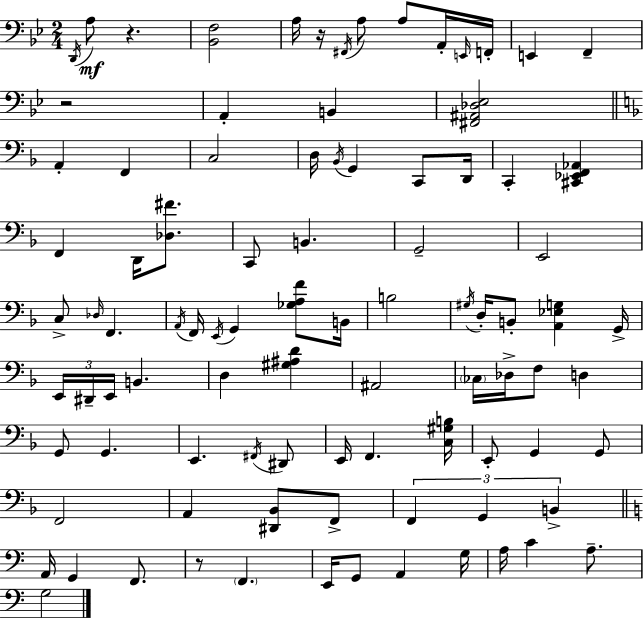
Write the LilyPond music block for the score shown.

{
  \clef bass
  \numericTimeSignature
  \time 2/4
  \key g \minor
  \acciaccatura { d,16 }\mf a8 r4. | <bes, f>2 | a16 r16 \acciaccatura { fis,16 } a8 a8 a,16-. \grace { e,16 } f,16-. | e,4 f,4-- | \break r2 | a,4-. b,4 | <fis, ais, des ees>2 | \bar "||" \break \key f \major a,4-. f,4 | c2 | d16 \acciaccatura { bes,16 } g,4 c,8 d,16 | c,4-. <cis, ees, f, aes,>4 | \break f,4 d,16 <des fis'>8. | c,8 b,4. | g,2-- | e,2 | \break c8-> \grace { des16 } f,4. | \acciaccatura { a,16 } f,16 \acciaccatura { e,16 } g,4 <ges a f'>8 b,16 | b2 | \acciaccatura { gis16 } d16-. b,8-. <a, ees g>4 g,16-> | \break \tuplet 3/2 { e,16 dis,16-- e,16 } b,4. | d4 <gis ais d'>4 | ais,2 | \parenthesize ces16 des16-> f8 d4 | \break g,8 g,4. | e,4. \acciaccatura { fis,16 } dis,8 | e,16 f,4. <c gis b>16 | e,8-. g,4 g,8 | \break f,2 | a,4 <dis, bes,>8 f,8-> | \tuplet 3/2 { f,4 g,4 b,4-> } | \bar "||" \break \key c \major a,16 g,4 f,8. | r8 \parenthesize f,4. | e,16 g,8 a,4 g16 | a16 c'4 a8.-- | \break g2 | \bar "|."
}